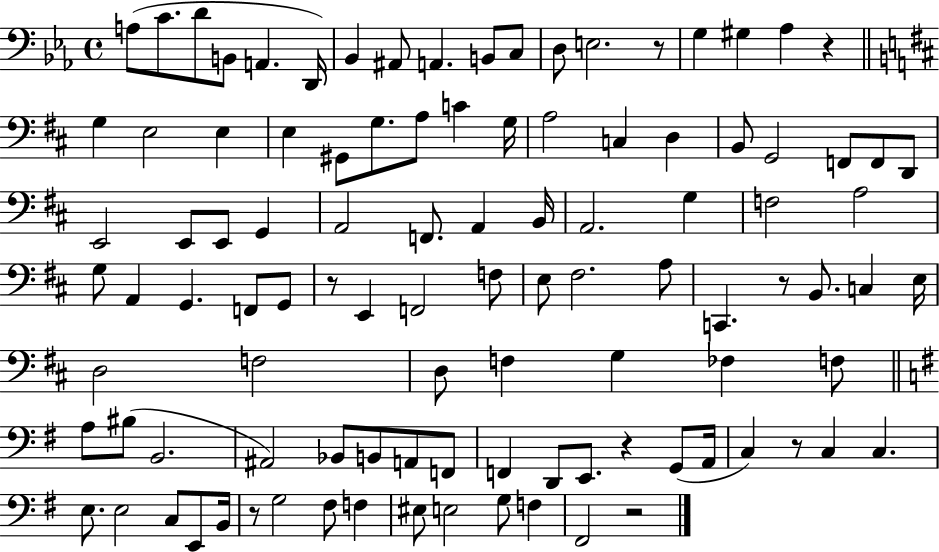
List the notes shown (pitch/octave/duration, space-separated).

A3/e C4/e. D4/e B2/e A2/q. D2/s Bb2/q A#2/e A2/q. B2/e C3/e D3/e E3/h. R/e G3/q G#3/q Ab3/q R/q G3/q E3/h E3/q E3/q G#2/e G3/e. A3/e C4/q G3/s A3/h C3/q D3/q B2/e G2/h F2/e F2/e D2/e E2/h E2/e E2/e G2/q A2/h F2/e. A2/q B2/s A2/h. G3/q F3/h A3/h G3/e A2/q G2/q. F2/e G2/e R/e E2/q F2/h F3/e E3/e F#3/h. A3/e C2/q. R/e B2/e. C3/q E3/s D3/h F3/h D3/e F3/q G3/q Fb3/q F3/e A3/e B#3/e B2/h. A#2/h Bb2/e B2/e A2/e F2/e F2/q D2/e E2/e. R/q G2/e A2/s C3/q R/e C3/q C3/q. E3/e. E3/h C3/e E2/e B2/s R/e G3/h F#3/e F3/q E#3/e E3/h G3/e F3/q F#2/h R/h